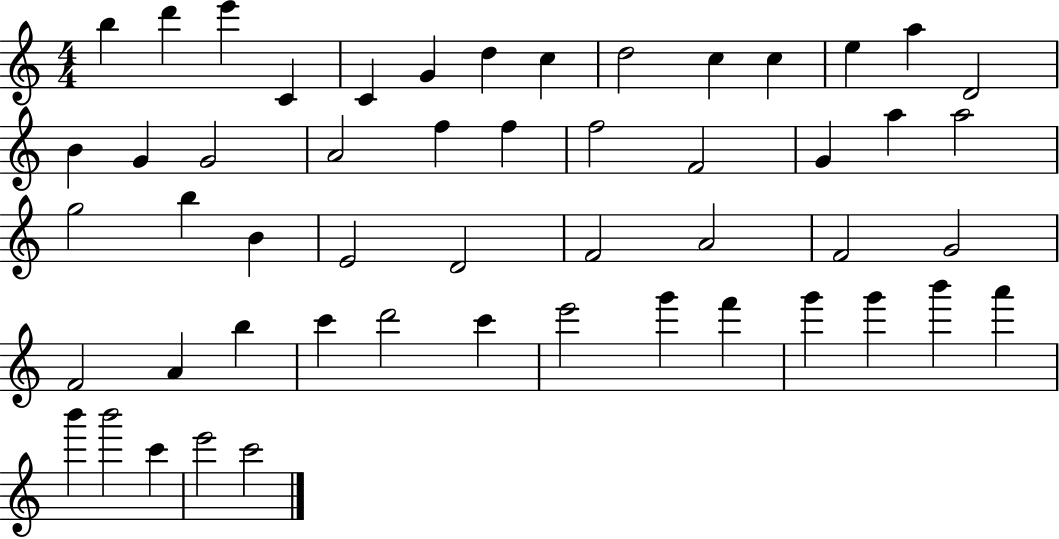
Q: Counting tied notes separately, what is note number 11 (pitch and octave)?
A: C5